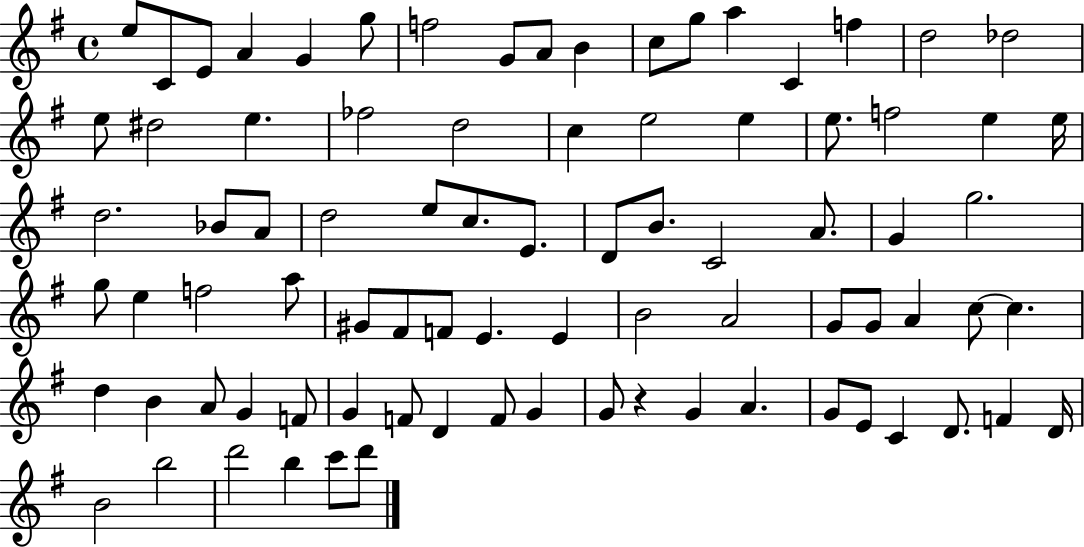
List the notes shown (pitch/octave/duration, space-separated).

E5/e C4/e E4/e A4/q G4/q G5/e F5/h G4/e A4/e B4/q C5/e G5/e A5/q C4/q F5/q D5/h Db5/h E5/e D#5/h E5/q. Fb5/h D5/h C5/q E5/h E5/q E5/e. F5/h E5/q E5/s D5/h. Bb4/e A4/e D5/h E5/e C5/e. E4/e. D4/e B4/e. C4/h A4/e. G4/q G5/h. G5/e E5/q F5/h A5/e G#4/e F#4/e F4/e E4/q. E4/q B4/h A4/h G4/e G4/e A4/q C5/e C5/q. D5/q B4/q A4/e G4/q F4/e G4/q F4/e D4/q F4/e G4/q G4/e R/q G4/q A4/q. G4/e E4/e C4/q D4/e. F4/q D4/s B4/h B5/h D6/h B5/q C6/e D6/e